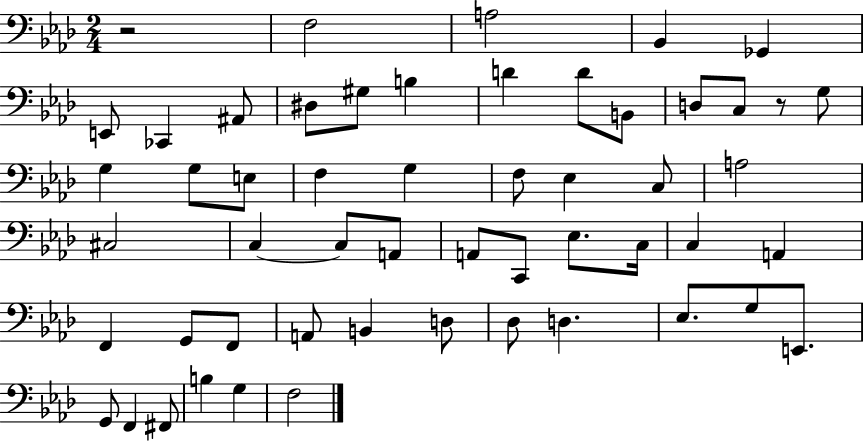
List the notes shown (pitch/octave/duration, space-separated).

R/h F3/h A3/h Bb2/q Gb2/q E2/e Cb2/q A#2/e D#3/e G#3/e B3/q D4/q D4/e B2/e D3/e C3/e R/e G3/e G3/q G3/e E3/e F3/q G3/q F3/e Eb3/q C3/e A3/h C#3/h C3/q C3/e A2/e A2/e C2/e Eb3/e. C3/s C3/q A2/q F2/q G2/e F2/e A2/e B2/q D3/e Db3/e D3/q. Eb3/e. G3/e E2/e. G2/e F2/q F#2/e B3/q G3/q F3/h